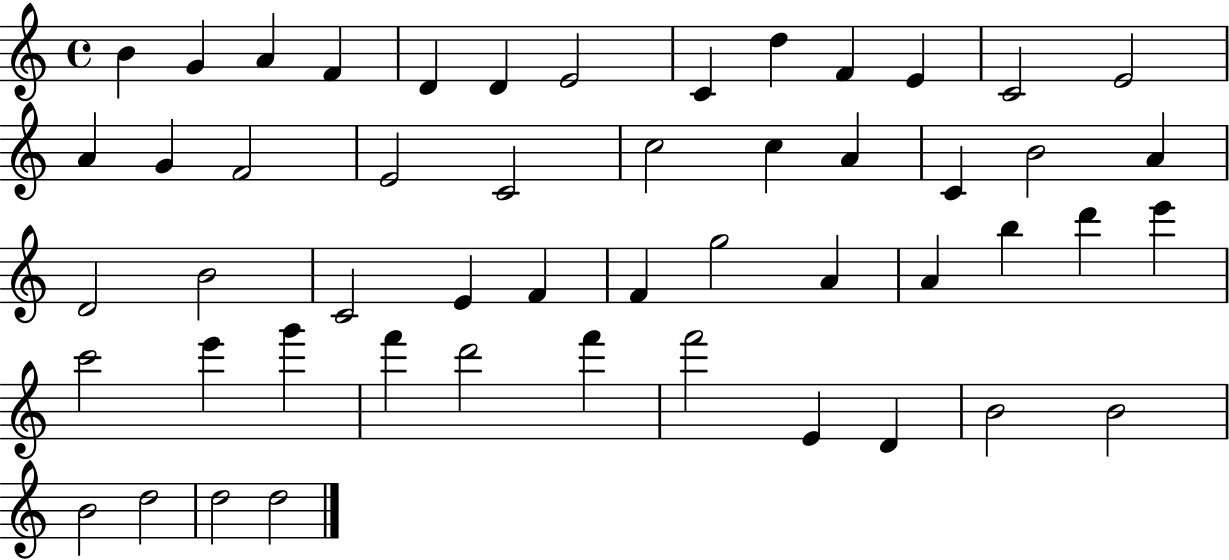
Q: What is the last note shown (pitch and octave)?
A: D5